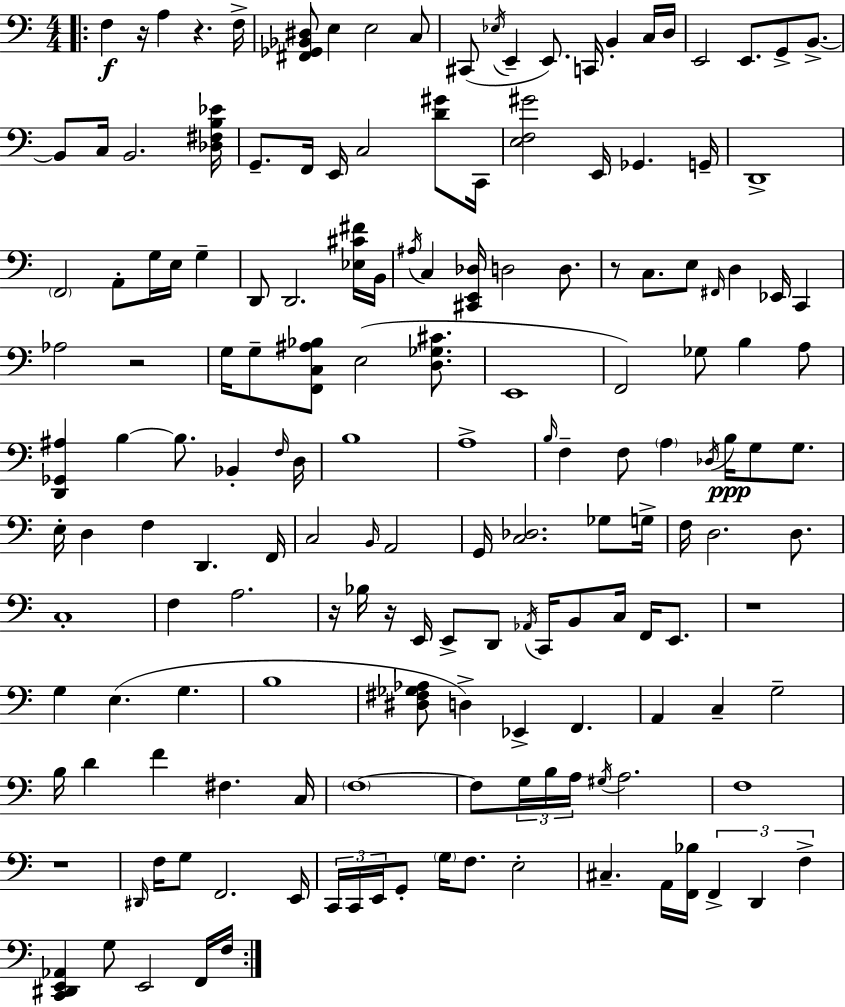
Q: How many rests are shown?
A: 8